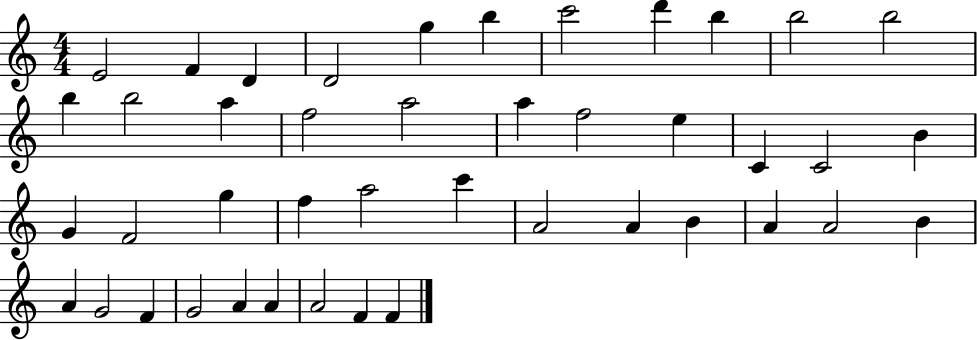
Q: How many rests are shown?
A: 0